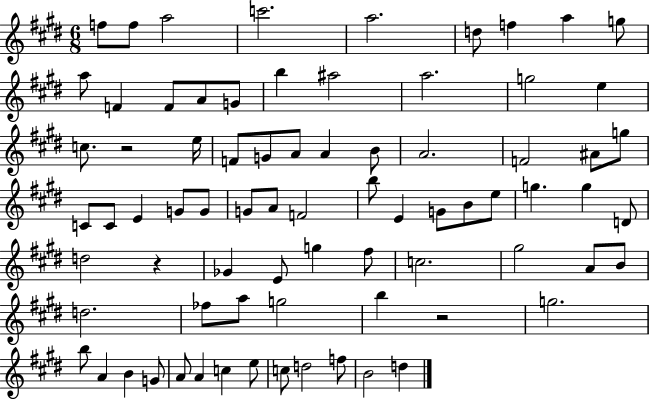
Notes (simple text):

F5/e F5/e A5/h C6/h. A5/h. D5/e F5/q A5/q G5/e A5/e F4/q F4/e A4/e G4/e B5/q A#5/h A5/h. G5/h E5/q C5/e. R/h E5/s F4/e G4/e A4/e A4/q B4/e A4/h. F4/h A#4/e G5/e C4/e C4/e E4/q G4/e G4/e G4/e A4/e F4/h B5/e E4/q G4/e B4/e E5/e G5/q. G5/q D4/e D5/h R/q Gb4/q E4/e G5/q F#5/e C5/h. G#5/h A4/e B4/e D5/h. Fb5/e A5/e G5/h B5/q R/h G5/h. B5/e A4/q B4/q G4/e A4/e A4/q C5/q E5/e C5/e D5/h F5/e B4/h D5/q